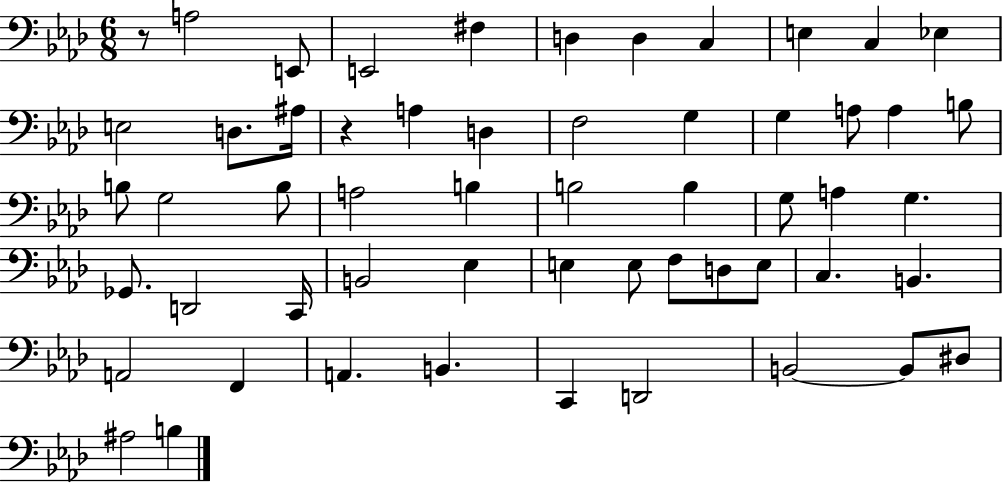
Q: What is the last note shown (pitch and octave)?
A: B3